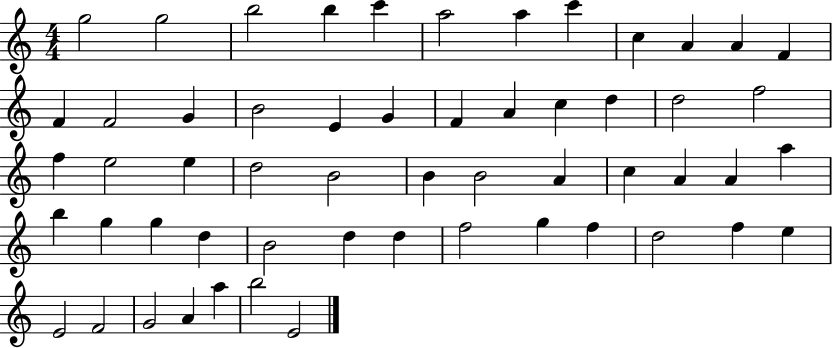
{
  \clef treble
  \numericTimeSignature
  \time 4/4
  \key c \major
  g''2 g''2 | b''2 b''4 c'''4 | a''2 a''4 c'''4 | c''4 a'4 a'4 f'4 | \break f'4 f'2 g'4 | b'2 e'4 g'4 | f'4 a'4 c''4 d''4 | d''2 f''2 | \break f''4 e''2 e''4 | d''2 b'2 | b'4 b'2 a'4 | c''4 a'4 a'4 a''4 | \break b''4 g''4 g''4 d''4 | b'2 d''4 d''4 | f''2 g''4 f''4 | d''2 f''4 e''4 | \break e'2 f'2 | g'2 a'4 a''4 | b''2 e'2 | \bar "|."
}